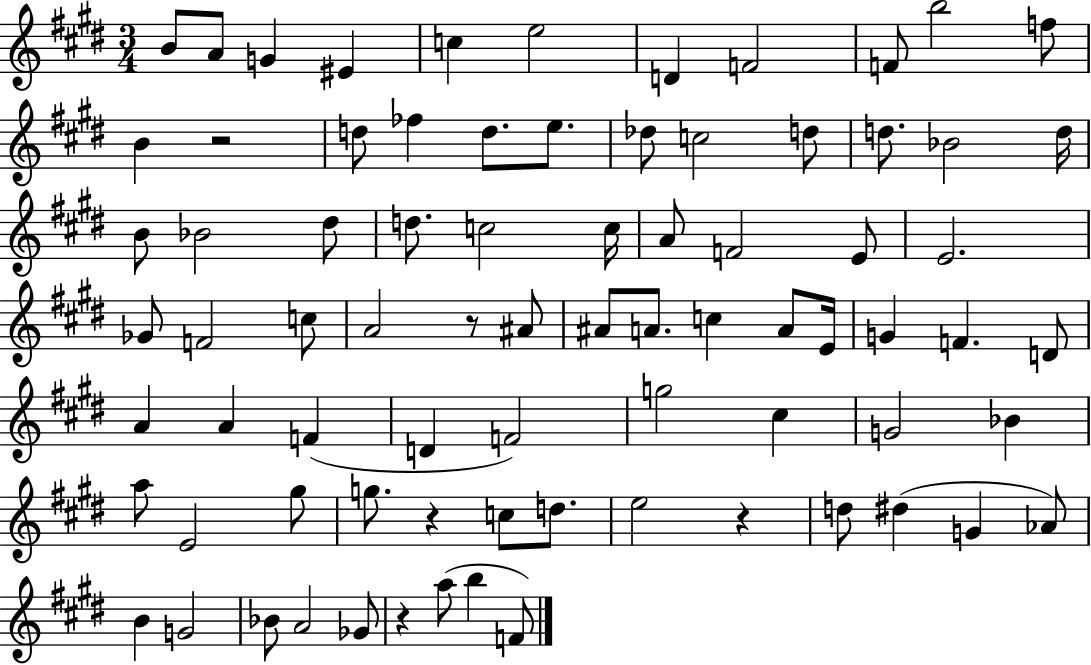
B4/e A4/e G4/q E#4/q C5/q E5/h D4/q F4/h F4/e B5/h F5/e B4/q R/h D5/e Fb5/q D5/e. E5/e. Db5/e C5/h D5/e D5/e. Bb4/h D5/s B4/e Bb4/h D#5/e D5/e. C5/h C5/s A4/e F4/h E4/e E4/h. Gb4/e F4/h C5/e A4/h R/e A#4/e A#4/e A4/e. C5/q A4/e E4/s G4/q F4/q. D4/e A4/q A4/q F4/q D4/q F4/h G5/h C#5/q G4/h Bb4/q A5/e E4/h G#5/e G5/e. R/q C5/e D5/e. E5/h R/q D5/e D#5/q G4/q Ab4/e B4/q G4/h Bb4/e A4/h Gb4/e R/q A5/e B5/q F4/e